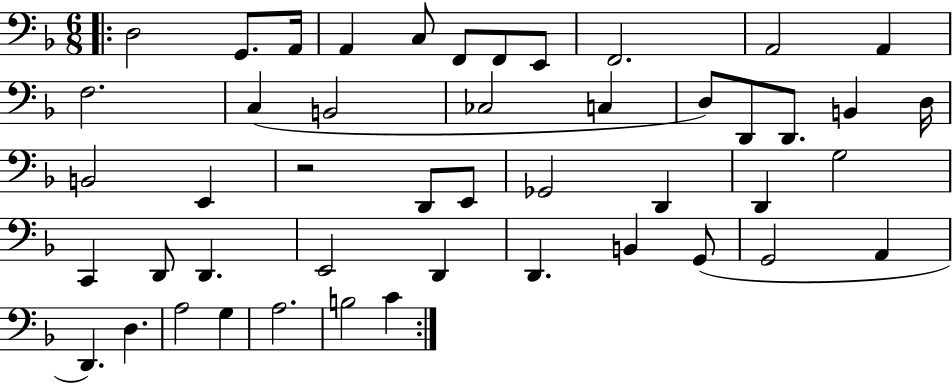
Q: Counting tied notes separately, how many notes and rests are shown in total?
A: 47